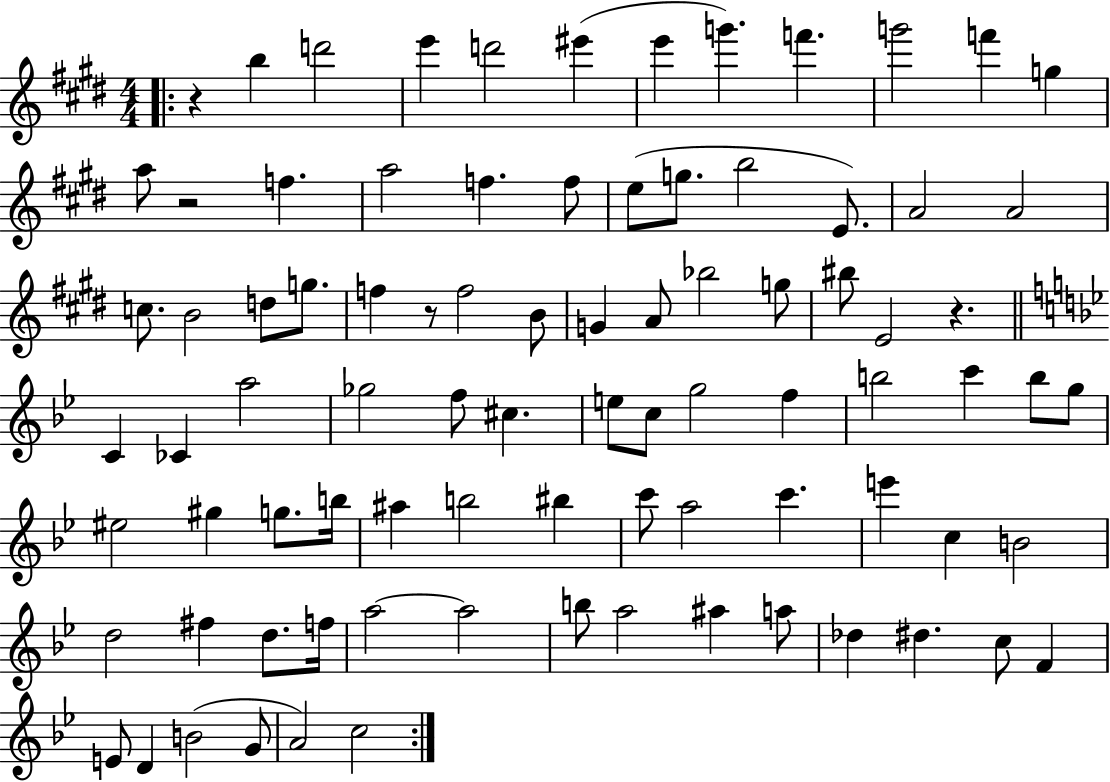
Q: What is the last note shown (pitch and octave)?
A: C5